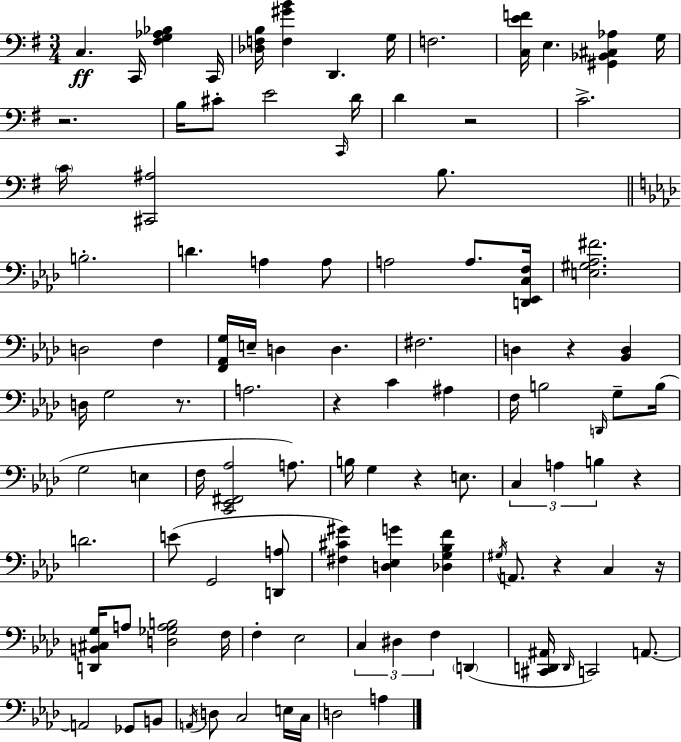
C3/q. C2/s [F#3,G3,Ab3,Bb3]/q C2/s [Db3,F3,B3]/s [F3,G#4,B4]/q D2/q. G3/s F3/h. [C3,E4,F4]/s E3/q. [G#2,Bb2,C#3,Ab3]/q G3/s R/h. B3/s C#4/e E4/h {C2/s} D4/s D4/q R/h C4/h. C4/s [C#2,A#3]/h B3/e. B3/h. D4/q. A3/q A3/e A3/h A3/e. [D2,Eb2,C3,F3]/s [E3,G#3,Ab3,F#4]/h. D3/h F3/q [F2,Ab2,G3]/s E3/s D3/q D3/q. F#3/h. D3/q R/q [Bb2,D3]/q D3/s G3/h R/e. A3/h. R/q C4/q A#3/q F3/s B3/h {D2/s} G3/e B3/s G3/h E3/q F3/s [C2,Eb2,F#2,Ab3]/h A3/e. B3/s G3/q R/q E3/e. 3(C3/q A3/q B3/q) R/q D4/h. E4/e G2/h [D2,A3]/e [F#3,C#4,G#4]/q [D3,Eb3,G4]/q [Db3,G3,Bb3,F4]/q {G#3/s} A2/e. R/q C3/q R/s [D2,B2,C#3,G3]/s A3/e [D3,Gb3,A3,B3]/h F3/s F3/q Eb3/h 3(C3/q D#3/q F3/q) D2/q [C#2,D2,A#2]/s {D2/s} C2/h A2/e. A2/h Gb2/e B2/e {A2/s} D3/e C3/h E3/s C3/s D3/h A3/q